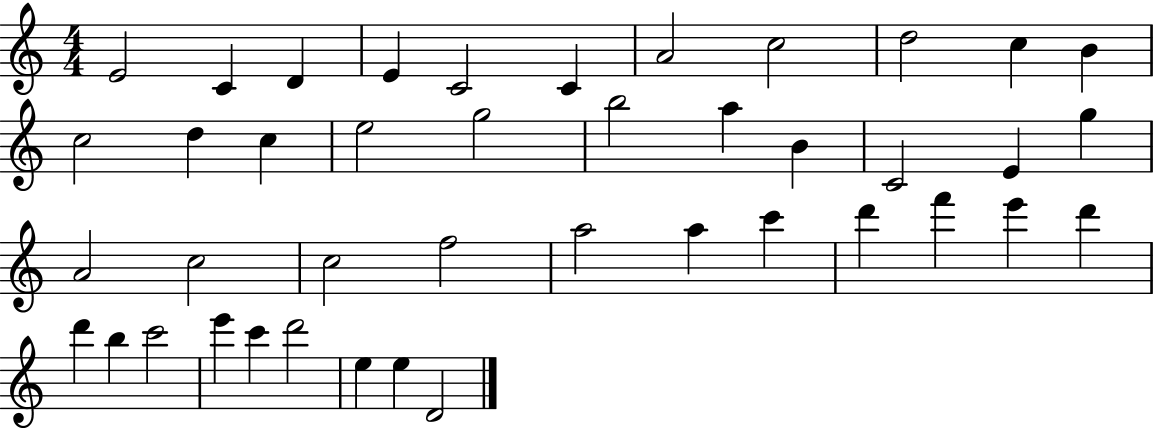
E4/h C4/q D4/q E4/q C4/h C4/q A4/h C5/h D5/h C5/q B4/q C5/h D5/q C5/q E5/h G5/h B5/h A5/q B4/q C4/h E4/q G5/q A4/h C5/h C5/h F5/h A5/h A5/q C6/q D6/q F6/q E6/q D6/q D6/q B5/q C6/h E6/q C6/q D6/h E5/q E5/q D4/h